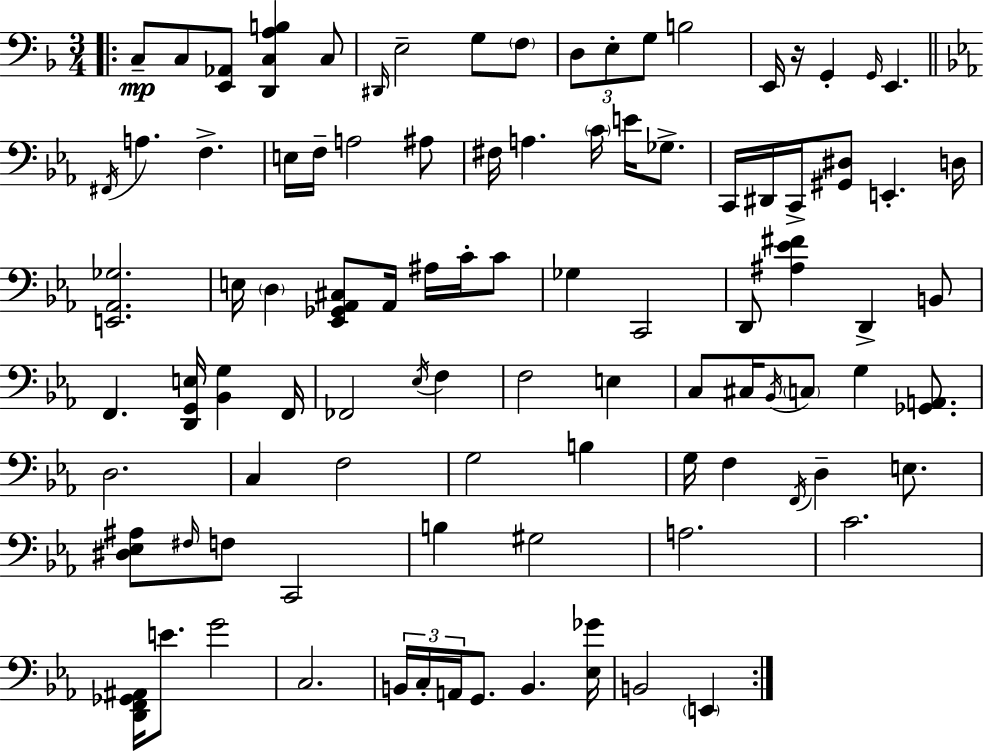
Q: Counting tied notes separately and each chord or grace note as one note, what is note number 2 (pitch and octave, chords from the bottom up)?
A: C3